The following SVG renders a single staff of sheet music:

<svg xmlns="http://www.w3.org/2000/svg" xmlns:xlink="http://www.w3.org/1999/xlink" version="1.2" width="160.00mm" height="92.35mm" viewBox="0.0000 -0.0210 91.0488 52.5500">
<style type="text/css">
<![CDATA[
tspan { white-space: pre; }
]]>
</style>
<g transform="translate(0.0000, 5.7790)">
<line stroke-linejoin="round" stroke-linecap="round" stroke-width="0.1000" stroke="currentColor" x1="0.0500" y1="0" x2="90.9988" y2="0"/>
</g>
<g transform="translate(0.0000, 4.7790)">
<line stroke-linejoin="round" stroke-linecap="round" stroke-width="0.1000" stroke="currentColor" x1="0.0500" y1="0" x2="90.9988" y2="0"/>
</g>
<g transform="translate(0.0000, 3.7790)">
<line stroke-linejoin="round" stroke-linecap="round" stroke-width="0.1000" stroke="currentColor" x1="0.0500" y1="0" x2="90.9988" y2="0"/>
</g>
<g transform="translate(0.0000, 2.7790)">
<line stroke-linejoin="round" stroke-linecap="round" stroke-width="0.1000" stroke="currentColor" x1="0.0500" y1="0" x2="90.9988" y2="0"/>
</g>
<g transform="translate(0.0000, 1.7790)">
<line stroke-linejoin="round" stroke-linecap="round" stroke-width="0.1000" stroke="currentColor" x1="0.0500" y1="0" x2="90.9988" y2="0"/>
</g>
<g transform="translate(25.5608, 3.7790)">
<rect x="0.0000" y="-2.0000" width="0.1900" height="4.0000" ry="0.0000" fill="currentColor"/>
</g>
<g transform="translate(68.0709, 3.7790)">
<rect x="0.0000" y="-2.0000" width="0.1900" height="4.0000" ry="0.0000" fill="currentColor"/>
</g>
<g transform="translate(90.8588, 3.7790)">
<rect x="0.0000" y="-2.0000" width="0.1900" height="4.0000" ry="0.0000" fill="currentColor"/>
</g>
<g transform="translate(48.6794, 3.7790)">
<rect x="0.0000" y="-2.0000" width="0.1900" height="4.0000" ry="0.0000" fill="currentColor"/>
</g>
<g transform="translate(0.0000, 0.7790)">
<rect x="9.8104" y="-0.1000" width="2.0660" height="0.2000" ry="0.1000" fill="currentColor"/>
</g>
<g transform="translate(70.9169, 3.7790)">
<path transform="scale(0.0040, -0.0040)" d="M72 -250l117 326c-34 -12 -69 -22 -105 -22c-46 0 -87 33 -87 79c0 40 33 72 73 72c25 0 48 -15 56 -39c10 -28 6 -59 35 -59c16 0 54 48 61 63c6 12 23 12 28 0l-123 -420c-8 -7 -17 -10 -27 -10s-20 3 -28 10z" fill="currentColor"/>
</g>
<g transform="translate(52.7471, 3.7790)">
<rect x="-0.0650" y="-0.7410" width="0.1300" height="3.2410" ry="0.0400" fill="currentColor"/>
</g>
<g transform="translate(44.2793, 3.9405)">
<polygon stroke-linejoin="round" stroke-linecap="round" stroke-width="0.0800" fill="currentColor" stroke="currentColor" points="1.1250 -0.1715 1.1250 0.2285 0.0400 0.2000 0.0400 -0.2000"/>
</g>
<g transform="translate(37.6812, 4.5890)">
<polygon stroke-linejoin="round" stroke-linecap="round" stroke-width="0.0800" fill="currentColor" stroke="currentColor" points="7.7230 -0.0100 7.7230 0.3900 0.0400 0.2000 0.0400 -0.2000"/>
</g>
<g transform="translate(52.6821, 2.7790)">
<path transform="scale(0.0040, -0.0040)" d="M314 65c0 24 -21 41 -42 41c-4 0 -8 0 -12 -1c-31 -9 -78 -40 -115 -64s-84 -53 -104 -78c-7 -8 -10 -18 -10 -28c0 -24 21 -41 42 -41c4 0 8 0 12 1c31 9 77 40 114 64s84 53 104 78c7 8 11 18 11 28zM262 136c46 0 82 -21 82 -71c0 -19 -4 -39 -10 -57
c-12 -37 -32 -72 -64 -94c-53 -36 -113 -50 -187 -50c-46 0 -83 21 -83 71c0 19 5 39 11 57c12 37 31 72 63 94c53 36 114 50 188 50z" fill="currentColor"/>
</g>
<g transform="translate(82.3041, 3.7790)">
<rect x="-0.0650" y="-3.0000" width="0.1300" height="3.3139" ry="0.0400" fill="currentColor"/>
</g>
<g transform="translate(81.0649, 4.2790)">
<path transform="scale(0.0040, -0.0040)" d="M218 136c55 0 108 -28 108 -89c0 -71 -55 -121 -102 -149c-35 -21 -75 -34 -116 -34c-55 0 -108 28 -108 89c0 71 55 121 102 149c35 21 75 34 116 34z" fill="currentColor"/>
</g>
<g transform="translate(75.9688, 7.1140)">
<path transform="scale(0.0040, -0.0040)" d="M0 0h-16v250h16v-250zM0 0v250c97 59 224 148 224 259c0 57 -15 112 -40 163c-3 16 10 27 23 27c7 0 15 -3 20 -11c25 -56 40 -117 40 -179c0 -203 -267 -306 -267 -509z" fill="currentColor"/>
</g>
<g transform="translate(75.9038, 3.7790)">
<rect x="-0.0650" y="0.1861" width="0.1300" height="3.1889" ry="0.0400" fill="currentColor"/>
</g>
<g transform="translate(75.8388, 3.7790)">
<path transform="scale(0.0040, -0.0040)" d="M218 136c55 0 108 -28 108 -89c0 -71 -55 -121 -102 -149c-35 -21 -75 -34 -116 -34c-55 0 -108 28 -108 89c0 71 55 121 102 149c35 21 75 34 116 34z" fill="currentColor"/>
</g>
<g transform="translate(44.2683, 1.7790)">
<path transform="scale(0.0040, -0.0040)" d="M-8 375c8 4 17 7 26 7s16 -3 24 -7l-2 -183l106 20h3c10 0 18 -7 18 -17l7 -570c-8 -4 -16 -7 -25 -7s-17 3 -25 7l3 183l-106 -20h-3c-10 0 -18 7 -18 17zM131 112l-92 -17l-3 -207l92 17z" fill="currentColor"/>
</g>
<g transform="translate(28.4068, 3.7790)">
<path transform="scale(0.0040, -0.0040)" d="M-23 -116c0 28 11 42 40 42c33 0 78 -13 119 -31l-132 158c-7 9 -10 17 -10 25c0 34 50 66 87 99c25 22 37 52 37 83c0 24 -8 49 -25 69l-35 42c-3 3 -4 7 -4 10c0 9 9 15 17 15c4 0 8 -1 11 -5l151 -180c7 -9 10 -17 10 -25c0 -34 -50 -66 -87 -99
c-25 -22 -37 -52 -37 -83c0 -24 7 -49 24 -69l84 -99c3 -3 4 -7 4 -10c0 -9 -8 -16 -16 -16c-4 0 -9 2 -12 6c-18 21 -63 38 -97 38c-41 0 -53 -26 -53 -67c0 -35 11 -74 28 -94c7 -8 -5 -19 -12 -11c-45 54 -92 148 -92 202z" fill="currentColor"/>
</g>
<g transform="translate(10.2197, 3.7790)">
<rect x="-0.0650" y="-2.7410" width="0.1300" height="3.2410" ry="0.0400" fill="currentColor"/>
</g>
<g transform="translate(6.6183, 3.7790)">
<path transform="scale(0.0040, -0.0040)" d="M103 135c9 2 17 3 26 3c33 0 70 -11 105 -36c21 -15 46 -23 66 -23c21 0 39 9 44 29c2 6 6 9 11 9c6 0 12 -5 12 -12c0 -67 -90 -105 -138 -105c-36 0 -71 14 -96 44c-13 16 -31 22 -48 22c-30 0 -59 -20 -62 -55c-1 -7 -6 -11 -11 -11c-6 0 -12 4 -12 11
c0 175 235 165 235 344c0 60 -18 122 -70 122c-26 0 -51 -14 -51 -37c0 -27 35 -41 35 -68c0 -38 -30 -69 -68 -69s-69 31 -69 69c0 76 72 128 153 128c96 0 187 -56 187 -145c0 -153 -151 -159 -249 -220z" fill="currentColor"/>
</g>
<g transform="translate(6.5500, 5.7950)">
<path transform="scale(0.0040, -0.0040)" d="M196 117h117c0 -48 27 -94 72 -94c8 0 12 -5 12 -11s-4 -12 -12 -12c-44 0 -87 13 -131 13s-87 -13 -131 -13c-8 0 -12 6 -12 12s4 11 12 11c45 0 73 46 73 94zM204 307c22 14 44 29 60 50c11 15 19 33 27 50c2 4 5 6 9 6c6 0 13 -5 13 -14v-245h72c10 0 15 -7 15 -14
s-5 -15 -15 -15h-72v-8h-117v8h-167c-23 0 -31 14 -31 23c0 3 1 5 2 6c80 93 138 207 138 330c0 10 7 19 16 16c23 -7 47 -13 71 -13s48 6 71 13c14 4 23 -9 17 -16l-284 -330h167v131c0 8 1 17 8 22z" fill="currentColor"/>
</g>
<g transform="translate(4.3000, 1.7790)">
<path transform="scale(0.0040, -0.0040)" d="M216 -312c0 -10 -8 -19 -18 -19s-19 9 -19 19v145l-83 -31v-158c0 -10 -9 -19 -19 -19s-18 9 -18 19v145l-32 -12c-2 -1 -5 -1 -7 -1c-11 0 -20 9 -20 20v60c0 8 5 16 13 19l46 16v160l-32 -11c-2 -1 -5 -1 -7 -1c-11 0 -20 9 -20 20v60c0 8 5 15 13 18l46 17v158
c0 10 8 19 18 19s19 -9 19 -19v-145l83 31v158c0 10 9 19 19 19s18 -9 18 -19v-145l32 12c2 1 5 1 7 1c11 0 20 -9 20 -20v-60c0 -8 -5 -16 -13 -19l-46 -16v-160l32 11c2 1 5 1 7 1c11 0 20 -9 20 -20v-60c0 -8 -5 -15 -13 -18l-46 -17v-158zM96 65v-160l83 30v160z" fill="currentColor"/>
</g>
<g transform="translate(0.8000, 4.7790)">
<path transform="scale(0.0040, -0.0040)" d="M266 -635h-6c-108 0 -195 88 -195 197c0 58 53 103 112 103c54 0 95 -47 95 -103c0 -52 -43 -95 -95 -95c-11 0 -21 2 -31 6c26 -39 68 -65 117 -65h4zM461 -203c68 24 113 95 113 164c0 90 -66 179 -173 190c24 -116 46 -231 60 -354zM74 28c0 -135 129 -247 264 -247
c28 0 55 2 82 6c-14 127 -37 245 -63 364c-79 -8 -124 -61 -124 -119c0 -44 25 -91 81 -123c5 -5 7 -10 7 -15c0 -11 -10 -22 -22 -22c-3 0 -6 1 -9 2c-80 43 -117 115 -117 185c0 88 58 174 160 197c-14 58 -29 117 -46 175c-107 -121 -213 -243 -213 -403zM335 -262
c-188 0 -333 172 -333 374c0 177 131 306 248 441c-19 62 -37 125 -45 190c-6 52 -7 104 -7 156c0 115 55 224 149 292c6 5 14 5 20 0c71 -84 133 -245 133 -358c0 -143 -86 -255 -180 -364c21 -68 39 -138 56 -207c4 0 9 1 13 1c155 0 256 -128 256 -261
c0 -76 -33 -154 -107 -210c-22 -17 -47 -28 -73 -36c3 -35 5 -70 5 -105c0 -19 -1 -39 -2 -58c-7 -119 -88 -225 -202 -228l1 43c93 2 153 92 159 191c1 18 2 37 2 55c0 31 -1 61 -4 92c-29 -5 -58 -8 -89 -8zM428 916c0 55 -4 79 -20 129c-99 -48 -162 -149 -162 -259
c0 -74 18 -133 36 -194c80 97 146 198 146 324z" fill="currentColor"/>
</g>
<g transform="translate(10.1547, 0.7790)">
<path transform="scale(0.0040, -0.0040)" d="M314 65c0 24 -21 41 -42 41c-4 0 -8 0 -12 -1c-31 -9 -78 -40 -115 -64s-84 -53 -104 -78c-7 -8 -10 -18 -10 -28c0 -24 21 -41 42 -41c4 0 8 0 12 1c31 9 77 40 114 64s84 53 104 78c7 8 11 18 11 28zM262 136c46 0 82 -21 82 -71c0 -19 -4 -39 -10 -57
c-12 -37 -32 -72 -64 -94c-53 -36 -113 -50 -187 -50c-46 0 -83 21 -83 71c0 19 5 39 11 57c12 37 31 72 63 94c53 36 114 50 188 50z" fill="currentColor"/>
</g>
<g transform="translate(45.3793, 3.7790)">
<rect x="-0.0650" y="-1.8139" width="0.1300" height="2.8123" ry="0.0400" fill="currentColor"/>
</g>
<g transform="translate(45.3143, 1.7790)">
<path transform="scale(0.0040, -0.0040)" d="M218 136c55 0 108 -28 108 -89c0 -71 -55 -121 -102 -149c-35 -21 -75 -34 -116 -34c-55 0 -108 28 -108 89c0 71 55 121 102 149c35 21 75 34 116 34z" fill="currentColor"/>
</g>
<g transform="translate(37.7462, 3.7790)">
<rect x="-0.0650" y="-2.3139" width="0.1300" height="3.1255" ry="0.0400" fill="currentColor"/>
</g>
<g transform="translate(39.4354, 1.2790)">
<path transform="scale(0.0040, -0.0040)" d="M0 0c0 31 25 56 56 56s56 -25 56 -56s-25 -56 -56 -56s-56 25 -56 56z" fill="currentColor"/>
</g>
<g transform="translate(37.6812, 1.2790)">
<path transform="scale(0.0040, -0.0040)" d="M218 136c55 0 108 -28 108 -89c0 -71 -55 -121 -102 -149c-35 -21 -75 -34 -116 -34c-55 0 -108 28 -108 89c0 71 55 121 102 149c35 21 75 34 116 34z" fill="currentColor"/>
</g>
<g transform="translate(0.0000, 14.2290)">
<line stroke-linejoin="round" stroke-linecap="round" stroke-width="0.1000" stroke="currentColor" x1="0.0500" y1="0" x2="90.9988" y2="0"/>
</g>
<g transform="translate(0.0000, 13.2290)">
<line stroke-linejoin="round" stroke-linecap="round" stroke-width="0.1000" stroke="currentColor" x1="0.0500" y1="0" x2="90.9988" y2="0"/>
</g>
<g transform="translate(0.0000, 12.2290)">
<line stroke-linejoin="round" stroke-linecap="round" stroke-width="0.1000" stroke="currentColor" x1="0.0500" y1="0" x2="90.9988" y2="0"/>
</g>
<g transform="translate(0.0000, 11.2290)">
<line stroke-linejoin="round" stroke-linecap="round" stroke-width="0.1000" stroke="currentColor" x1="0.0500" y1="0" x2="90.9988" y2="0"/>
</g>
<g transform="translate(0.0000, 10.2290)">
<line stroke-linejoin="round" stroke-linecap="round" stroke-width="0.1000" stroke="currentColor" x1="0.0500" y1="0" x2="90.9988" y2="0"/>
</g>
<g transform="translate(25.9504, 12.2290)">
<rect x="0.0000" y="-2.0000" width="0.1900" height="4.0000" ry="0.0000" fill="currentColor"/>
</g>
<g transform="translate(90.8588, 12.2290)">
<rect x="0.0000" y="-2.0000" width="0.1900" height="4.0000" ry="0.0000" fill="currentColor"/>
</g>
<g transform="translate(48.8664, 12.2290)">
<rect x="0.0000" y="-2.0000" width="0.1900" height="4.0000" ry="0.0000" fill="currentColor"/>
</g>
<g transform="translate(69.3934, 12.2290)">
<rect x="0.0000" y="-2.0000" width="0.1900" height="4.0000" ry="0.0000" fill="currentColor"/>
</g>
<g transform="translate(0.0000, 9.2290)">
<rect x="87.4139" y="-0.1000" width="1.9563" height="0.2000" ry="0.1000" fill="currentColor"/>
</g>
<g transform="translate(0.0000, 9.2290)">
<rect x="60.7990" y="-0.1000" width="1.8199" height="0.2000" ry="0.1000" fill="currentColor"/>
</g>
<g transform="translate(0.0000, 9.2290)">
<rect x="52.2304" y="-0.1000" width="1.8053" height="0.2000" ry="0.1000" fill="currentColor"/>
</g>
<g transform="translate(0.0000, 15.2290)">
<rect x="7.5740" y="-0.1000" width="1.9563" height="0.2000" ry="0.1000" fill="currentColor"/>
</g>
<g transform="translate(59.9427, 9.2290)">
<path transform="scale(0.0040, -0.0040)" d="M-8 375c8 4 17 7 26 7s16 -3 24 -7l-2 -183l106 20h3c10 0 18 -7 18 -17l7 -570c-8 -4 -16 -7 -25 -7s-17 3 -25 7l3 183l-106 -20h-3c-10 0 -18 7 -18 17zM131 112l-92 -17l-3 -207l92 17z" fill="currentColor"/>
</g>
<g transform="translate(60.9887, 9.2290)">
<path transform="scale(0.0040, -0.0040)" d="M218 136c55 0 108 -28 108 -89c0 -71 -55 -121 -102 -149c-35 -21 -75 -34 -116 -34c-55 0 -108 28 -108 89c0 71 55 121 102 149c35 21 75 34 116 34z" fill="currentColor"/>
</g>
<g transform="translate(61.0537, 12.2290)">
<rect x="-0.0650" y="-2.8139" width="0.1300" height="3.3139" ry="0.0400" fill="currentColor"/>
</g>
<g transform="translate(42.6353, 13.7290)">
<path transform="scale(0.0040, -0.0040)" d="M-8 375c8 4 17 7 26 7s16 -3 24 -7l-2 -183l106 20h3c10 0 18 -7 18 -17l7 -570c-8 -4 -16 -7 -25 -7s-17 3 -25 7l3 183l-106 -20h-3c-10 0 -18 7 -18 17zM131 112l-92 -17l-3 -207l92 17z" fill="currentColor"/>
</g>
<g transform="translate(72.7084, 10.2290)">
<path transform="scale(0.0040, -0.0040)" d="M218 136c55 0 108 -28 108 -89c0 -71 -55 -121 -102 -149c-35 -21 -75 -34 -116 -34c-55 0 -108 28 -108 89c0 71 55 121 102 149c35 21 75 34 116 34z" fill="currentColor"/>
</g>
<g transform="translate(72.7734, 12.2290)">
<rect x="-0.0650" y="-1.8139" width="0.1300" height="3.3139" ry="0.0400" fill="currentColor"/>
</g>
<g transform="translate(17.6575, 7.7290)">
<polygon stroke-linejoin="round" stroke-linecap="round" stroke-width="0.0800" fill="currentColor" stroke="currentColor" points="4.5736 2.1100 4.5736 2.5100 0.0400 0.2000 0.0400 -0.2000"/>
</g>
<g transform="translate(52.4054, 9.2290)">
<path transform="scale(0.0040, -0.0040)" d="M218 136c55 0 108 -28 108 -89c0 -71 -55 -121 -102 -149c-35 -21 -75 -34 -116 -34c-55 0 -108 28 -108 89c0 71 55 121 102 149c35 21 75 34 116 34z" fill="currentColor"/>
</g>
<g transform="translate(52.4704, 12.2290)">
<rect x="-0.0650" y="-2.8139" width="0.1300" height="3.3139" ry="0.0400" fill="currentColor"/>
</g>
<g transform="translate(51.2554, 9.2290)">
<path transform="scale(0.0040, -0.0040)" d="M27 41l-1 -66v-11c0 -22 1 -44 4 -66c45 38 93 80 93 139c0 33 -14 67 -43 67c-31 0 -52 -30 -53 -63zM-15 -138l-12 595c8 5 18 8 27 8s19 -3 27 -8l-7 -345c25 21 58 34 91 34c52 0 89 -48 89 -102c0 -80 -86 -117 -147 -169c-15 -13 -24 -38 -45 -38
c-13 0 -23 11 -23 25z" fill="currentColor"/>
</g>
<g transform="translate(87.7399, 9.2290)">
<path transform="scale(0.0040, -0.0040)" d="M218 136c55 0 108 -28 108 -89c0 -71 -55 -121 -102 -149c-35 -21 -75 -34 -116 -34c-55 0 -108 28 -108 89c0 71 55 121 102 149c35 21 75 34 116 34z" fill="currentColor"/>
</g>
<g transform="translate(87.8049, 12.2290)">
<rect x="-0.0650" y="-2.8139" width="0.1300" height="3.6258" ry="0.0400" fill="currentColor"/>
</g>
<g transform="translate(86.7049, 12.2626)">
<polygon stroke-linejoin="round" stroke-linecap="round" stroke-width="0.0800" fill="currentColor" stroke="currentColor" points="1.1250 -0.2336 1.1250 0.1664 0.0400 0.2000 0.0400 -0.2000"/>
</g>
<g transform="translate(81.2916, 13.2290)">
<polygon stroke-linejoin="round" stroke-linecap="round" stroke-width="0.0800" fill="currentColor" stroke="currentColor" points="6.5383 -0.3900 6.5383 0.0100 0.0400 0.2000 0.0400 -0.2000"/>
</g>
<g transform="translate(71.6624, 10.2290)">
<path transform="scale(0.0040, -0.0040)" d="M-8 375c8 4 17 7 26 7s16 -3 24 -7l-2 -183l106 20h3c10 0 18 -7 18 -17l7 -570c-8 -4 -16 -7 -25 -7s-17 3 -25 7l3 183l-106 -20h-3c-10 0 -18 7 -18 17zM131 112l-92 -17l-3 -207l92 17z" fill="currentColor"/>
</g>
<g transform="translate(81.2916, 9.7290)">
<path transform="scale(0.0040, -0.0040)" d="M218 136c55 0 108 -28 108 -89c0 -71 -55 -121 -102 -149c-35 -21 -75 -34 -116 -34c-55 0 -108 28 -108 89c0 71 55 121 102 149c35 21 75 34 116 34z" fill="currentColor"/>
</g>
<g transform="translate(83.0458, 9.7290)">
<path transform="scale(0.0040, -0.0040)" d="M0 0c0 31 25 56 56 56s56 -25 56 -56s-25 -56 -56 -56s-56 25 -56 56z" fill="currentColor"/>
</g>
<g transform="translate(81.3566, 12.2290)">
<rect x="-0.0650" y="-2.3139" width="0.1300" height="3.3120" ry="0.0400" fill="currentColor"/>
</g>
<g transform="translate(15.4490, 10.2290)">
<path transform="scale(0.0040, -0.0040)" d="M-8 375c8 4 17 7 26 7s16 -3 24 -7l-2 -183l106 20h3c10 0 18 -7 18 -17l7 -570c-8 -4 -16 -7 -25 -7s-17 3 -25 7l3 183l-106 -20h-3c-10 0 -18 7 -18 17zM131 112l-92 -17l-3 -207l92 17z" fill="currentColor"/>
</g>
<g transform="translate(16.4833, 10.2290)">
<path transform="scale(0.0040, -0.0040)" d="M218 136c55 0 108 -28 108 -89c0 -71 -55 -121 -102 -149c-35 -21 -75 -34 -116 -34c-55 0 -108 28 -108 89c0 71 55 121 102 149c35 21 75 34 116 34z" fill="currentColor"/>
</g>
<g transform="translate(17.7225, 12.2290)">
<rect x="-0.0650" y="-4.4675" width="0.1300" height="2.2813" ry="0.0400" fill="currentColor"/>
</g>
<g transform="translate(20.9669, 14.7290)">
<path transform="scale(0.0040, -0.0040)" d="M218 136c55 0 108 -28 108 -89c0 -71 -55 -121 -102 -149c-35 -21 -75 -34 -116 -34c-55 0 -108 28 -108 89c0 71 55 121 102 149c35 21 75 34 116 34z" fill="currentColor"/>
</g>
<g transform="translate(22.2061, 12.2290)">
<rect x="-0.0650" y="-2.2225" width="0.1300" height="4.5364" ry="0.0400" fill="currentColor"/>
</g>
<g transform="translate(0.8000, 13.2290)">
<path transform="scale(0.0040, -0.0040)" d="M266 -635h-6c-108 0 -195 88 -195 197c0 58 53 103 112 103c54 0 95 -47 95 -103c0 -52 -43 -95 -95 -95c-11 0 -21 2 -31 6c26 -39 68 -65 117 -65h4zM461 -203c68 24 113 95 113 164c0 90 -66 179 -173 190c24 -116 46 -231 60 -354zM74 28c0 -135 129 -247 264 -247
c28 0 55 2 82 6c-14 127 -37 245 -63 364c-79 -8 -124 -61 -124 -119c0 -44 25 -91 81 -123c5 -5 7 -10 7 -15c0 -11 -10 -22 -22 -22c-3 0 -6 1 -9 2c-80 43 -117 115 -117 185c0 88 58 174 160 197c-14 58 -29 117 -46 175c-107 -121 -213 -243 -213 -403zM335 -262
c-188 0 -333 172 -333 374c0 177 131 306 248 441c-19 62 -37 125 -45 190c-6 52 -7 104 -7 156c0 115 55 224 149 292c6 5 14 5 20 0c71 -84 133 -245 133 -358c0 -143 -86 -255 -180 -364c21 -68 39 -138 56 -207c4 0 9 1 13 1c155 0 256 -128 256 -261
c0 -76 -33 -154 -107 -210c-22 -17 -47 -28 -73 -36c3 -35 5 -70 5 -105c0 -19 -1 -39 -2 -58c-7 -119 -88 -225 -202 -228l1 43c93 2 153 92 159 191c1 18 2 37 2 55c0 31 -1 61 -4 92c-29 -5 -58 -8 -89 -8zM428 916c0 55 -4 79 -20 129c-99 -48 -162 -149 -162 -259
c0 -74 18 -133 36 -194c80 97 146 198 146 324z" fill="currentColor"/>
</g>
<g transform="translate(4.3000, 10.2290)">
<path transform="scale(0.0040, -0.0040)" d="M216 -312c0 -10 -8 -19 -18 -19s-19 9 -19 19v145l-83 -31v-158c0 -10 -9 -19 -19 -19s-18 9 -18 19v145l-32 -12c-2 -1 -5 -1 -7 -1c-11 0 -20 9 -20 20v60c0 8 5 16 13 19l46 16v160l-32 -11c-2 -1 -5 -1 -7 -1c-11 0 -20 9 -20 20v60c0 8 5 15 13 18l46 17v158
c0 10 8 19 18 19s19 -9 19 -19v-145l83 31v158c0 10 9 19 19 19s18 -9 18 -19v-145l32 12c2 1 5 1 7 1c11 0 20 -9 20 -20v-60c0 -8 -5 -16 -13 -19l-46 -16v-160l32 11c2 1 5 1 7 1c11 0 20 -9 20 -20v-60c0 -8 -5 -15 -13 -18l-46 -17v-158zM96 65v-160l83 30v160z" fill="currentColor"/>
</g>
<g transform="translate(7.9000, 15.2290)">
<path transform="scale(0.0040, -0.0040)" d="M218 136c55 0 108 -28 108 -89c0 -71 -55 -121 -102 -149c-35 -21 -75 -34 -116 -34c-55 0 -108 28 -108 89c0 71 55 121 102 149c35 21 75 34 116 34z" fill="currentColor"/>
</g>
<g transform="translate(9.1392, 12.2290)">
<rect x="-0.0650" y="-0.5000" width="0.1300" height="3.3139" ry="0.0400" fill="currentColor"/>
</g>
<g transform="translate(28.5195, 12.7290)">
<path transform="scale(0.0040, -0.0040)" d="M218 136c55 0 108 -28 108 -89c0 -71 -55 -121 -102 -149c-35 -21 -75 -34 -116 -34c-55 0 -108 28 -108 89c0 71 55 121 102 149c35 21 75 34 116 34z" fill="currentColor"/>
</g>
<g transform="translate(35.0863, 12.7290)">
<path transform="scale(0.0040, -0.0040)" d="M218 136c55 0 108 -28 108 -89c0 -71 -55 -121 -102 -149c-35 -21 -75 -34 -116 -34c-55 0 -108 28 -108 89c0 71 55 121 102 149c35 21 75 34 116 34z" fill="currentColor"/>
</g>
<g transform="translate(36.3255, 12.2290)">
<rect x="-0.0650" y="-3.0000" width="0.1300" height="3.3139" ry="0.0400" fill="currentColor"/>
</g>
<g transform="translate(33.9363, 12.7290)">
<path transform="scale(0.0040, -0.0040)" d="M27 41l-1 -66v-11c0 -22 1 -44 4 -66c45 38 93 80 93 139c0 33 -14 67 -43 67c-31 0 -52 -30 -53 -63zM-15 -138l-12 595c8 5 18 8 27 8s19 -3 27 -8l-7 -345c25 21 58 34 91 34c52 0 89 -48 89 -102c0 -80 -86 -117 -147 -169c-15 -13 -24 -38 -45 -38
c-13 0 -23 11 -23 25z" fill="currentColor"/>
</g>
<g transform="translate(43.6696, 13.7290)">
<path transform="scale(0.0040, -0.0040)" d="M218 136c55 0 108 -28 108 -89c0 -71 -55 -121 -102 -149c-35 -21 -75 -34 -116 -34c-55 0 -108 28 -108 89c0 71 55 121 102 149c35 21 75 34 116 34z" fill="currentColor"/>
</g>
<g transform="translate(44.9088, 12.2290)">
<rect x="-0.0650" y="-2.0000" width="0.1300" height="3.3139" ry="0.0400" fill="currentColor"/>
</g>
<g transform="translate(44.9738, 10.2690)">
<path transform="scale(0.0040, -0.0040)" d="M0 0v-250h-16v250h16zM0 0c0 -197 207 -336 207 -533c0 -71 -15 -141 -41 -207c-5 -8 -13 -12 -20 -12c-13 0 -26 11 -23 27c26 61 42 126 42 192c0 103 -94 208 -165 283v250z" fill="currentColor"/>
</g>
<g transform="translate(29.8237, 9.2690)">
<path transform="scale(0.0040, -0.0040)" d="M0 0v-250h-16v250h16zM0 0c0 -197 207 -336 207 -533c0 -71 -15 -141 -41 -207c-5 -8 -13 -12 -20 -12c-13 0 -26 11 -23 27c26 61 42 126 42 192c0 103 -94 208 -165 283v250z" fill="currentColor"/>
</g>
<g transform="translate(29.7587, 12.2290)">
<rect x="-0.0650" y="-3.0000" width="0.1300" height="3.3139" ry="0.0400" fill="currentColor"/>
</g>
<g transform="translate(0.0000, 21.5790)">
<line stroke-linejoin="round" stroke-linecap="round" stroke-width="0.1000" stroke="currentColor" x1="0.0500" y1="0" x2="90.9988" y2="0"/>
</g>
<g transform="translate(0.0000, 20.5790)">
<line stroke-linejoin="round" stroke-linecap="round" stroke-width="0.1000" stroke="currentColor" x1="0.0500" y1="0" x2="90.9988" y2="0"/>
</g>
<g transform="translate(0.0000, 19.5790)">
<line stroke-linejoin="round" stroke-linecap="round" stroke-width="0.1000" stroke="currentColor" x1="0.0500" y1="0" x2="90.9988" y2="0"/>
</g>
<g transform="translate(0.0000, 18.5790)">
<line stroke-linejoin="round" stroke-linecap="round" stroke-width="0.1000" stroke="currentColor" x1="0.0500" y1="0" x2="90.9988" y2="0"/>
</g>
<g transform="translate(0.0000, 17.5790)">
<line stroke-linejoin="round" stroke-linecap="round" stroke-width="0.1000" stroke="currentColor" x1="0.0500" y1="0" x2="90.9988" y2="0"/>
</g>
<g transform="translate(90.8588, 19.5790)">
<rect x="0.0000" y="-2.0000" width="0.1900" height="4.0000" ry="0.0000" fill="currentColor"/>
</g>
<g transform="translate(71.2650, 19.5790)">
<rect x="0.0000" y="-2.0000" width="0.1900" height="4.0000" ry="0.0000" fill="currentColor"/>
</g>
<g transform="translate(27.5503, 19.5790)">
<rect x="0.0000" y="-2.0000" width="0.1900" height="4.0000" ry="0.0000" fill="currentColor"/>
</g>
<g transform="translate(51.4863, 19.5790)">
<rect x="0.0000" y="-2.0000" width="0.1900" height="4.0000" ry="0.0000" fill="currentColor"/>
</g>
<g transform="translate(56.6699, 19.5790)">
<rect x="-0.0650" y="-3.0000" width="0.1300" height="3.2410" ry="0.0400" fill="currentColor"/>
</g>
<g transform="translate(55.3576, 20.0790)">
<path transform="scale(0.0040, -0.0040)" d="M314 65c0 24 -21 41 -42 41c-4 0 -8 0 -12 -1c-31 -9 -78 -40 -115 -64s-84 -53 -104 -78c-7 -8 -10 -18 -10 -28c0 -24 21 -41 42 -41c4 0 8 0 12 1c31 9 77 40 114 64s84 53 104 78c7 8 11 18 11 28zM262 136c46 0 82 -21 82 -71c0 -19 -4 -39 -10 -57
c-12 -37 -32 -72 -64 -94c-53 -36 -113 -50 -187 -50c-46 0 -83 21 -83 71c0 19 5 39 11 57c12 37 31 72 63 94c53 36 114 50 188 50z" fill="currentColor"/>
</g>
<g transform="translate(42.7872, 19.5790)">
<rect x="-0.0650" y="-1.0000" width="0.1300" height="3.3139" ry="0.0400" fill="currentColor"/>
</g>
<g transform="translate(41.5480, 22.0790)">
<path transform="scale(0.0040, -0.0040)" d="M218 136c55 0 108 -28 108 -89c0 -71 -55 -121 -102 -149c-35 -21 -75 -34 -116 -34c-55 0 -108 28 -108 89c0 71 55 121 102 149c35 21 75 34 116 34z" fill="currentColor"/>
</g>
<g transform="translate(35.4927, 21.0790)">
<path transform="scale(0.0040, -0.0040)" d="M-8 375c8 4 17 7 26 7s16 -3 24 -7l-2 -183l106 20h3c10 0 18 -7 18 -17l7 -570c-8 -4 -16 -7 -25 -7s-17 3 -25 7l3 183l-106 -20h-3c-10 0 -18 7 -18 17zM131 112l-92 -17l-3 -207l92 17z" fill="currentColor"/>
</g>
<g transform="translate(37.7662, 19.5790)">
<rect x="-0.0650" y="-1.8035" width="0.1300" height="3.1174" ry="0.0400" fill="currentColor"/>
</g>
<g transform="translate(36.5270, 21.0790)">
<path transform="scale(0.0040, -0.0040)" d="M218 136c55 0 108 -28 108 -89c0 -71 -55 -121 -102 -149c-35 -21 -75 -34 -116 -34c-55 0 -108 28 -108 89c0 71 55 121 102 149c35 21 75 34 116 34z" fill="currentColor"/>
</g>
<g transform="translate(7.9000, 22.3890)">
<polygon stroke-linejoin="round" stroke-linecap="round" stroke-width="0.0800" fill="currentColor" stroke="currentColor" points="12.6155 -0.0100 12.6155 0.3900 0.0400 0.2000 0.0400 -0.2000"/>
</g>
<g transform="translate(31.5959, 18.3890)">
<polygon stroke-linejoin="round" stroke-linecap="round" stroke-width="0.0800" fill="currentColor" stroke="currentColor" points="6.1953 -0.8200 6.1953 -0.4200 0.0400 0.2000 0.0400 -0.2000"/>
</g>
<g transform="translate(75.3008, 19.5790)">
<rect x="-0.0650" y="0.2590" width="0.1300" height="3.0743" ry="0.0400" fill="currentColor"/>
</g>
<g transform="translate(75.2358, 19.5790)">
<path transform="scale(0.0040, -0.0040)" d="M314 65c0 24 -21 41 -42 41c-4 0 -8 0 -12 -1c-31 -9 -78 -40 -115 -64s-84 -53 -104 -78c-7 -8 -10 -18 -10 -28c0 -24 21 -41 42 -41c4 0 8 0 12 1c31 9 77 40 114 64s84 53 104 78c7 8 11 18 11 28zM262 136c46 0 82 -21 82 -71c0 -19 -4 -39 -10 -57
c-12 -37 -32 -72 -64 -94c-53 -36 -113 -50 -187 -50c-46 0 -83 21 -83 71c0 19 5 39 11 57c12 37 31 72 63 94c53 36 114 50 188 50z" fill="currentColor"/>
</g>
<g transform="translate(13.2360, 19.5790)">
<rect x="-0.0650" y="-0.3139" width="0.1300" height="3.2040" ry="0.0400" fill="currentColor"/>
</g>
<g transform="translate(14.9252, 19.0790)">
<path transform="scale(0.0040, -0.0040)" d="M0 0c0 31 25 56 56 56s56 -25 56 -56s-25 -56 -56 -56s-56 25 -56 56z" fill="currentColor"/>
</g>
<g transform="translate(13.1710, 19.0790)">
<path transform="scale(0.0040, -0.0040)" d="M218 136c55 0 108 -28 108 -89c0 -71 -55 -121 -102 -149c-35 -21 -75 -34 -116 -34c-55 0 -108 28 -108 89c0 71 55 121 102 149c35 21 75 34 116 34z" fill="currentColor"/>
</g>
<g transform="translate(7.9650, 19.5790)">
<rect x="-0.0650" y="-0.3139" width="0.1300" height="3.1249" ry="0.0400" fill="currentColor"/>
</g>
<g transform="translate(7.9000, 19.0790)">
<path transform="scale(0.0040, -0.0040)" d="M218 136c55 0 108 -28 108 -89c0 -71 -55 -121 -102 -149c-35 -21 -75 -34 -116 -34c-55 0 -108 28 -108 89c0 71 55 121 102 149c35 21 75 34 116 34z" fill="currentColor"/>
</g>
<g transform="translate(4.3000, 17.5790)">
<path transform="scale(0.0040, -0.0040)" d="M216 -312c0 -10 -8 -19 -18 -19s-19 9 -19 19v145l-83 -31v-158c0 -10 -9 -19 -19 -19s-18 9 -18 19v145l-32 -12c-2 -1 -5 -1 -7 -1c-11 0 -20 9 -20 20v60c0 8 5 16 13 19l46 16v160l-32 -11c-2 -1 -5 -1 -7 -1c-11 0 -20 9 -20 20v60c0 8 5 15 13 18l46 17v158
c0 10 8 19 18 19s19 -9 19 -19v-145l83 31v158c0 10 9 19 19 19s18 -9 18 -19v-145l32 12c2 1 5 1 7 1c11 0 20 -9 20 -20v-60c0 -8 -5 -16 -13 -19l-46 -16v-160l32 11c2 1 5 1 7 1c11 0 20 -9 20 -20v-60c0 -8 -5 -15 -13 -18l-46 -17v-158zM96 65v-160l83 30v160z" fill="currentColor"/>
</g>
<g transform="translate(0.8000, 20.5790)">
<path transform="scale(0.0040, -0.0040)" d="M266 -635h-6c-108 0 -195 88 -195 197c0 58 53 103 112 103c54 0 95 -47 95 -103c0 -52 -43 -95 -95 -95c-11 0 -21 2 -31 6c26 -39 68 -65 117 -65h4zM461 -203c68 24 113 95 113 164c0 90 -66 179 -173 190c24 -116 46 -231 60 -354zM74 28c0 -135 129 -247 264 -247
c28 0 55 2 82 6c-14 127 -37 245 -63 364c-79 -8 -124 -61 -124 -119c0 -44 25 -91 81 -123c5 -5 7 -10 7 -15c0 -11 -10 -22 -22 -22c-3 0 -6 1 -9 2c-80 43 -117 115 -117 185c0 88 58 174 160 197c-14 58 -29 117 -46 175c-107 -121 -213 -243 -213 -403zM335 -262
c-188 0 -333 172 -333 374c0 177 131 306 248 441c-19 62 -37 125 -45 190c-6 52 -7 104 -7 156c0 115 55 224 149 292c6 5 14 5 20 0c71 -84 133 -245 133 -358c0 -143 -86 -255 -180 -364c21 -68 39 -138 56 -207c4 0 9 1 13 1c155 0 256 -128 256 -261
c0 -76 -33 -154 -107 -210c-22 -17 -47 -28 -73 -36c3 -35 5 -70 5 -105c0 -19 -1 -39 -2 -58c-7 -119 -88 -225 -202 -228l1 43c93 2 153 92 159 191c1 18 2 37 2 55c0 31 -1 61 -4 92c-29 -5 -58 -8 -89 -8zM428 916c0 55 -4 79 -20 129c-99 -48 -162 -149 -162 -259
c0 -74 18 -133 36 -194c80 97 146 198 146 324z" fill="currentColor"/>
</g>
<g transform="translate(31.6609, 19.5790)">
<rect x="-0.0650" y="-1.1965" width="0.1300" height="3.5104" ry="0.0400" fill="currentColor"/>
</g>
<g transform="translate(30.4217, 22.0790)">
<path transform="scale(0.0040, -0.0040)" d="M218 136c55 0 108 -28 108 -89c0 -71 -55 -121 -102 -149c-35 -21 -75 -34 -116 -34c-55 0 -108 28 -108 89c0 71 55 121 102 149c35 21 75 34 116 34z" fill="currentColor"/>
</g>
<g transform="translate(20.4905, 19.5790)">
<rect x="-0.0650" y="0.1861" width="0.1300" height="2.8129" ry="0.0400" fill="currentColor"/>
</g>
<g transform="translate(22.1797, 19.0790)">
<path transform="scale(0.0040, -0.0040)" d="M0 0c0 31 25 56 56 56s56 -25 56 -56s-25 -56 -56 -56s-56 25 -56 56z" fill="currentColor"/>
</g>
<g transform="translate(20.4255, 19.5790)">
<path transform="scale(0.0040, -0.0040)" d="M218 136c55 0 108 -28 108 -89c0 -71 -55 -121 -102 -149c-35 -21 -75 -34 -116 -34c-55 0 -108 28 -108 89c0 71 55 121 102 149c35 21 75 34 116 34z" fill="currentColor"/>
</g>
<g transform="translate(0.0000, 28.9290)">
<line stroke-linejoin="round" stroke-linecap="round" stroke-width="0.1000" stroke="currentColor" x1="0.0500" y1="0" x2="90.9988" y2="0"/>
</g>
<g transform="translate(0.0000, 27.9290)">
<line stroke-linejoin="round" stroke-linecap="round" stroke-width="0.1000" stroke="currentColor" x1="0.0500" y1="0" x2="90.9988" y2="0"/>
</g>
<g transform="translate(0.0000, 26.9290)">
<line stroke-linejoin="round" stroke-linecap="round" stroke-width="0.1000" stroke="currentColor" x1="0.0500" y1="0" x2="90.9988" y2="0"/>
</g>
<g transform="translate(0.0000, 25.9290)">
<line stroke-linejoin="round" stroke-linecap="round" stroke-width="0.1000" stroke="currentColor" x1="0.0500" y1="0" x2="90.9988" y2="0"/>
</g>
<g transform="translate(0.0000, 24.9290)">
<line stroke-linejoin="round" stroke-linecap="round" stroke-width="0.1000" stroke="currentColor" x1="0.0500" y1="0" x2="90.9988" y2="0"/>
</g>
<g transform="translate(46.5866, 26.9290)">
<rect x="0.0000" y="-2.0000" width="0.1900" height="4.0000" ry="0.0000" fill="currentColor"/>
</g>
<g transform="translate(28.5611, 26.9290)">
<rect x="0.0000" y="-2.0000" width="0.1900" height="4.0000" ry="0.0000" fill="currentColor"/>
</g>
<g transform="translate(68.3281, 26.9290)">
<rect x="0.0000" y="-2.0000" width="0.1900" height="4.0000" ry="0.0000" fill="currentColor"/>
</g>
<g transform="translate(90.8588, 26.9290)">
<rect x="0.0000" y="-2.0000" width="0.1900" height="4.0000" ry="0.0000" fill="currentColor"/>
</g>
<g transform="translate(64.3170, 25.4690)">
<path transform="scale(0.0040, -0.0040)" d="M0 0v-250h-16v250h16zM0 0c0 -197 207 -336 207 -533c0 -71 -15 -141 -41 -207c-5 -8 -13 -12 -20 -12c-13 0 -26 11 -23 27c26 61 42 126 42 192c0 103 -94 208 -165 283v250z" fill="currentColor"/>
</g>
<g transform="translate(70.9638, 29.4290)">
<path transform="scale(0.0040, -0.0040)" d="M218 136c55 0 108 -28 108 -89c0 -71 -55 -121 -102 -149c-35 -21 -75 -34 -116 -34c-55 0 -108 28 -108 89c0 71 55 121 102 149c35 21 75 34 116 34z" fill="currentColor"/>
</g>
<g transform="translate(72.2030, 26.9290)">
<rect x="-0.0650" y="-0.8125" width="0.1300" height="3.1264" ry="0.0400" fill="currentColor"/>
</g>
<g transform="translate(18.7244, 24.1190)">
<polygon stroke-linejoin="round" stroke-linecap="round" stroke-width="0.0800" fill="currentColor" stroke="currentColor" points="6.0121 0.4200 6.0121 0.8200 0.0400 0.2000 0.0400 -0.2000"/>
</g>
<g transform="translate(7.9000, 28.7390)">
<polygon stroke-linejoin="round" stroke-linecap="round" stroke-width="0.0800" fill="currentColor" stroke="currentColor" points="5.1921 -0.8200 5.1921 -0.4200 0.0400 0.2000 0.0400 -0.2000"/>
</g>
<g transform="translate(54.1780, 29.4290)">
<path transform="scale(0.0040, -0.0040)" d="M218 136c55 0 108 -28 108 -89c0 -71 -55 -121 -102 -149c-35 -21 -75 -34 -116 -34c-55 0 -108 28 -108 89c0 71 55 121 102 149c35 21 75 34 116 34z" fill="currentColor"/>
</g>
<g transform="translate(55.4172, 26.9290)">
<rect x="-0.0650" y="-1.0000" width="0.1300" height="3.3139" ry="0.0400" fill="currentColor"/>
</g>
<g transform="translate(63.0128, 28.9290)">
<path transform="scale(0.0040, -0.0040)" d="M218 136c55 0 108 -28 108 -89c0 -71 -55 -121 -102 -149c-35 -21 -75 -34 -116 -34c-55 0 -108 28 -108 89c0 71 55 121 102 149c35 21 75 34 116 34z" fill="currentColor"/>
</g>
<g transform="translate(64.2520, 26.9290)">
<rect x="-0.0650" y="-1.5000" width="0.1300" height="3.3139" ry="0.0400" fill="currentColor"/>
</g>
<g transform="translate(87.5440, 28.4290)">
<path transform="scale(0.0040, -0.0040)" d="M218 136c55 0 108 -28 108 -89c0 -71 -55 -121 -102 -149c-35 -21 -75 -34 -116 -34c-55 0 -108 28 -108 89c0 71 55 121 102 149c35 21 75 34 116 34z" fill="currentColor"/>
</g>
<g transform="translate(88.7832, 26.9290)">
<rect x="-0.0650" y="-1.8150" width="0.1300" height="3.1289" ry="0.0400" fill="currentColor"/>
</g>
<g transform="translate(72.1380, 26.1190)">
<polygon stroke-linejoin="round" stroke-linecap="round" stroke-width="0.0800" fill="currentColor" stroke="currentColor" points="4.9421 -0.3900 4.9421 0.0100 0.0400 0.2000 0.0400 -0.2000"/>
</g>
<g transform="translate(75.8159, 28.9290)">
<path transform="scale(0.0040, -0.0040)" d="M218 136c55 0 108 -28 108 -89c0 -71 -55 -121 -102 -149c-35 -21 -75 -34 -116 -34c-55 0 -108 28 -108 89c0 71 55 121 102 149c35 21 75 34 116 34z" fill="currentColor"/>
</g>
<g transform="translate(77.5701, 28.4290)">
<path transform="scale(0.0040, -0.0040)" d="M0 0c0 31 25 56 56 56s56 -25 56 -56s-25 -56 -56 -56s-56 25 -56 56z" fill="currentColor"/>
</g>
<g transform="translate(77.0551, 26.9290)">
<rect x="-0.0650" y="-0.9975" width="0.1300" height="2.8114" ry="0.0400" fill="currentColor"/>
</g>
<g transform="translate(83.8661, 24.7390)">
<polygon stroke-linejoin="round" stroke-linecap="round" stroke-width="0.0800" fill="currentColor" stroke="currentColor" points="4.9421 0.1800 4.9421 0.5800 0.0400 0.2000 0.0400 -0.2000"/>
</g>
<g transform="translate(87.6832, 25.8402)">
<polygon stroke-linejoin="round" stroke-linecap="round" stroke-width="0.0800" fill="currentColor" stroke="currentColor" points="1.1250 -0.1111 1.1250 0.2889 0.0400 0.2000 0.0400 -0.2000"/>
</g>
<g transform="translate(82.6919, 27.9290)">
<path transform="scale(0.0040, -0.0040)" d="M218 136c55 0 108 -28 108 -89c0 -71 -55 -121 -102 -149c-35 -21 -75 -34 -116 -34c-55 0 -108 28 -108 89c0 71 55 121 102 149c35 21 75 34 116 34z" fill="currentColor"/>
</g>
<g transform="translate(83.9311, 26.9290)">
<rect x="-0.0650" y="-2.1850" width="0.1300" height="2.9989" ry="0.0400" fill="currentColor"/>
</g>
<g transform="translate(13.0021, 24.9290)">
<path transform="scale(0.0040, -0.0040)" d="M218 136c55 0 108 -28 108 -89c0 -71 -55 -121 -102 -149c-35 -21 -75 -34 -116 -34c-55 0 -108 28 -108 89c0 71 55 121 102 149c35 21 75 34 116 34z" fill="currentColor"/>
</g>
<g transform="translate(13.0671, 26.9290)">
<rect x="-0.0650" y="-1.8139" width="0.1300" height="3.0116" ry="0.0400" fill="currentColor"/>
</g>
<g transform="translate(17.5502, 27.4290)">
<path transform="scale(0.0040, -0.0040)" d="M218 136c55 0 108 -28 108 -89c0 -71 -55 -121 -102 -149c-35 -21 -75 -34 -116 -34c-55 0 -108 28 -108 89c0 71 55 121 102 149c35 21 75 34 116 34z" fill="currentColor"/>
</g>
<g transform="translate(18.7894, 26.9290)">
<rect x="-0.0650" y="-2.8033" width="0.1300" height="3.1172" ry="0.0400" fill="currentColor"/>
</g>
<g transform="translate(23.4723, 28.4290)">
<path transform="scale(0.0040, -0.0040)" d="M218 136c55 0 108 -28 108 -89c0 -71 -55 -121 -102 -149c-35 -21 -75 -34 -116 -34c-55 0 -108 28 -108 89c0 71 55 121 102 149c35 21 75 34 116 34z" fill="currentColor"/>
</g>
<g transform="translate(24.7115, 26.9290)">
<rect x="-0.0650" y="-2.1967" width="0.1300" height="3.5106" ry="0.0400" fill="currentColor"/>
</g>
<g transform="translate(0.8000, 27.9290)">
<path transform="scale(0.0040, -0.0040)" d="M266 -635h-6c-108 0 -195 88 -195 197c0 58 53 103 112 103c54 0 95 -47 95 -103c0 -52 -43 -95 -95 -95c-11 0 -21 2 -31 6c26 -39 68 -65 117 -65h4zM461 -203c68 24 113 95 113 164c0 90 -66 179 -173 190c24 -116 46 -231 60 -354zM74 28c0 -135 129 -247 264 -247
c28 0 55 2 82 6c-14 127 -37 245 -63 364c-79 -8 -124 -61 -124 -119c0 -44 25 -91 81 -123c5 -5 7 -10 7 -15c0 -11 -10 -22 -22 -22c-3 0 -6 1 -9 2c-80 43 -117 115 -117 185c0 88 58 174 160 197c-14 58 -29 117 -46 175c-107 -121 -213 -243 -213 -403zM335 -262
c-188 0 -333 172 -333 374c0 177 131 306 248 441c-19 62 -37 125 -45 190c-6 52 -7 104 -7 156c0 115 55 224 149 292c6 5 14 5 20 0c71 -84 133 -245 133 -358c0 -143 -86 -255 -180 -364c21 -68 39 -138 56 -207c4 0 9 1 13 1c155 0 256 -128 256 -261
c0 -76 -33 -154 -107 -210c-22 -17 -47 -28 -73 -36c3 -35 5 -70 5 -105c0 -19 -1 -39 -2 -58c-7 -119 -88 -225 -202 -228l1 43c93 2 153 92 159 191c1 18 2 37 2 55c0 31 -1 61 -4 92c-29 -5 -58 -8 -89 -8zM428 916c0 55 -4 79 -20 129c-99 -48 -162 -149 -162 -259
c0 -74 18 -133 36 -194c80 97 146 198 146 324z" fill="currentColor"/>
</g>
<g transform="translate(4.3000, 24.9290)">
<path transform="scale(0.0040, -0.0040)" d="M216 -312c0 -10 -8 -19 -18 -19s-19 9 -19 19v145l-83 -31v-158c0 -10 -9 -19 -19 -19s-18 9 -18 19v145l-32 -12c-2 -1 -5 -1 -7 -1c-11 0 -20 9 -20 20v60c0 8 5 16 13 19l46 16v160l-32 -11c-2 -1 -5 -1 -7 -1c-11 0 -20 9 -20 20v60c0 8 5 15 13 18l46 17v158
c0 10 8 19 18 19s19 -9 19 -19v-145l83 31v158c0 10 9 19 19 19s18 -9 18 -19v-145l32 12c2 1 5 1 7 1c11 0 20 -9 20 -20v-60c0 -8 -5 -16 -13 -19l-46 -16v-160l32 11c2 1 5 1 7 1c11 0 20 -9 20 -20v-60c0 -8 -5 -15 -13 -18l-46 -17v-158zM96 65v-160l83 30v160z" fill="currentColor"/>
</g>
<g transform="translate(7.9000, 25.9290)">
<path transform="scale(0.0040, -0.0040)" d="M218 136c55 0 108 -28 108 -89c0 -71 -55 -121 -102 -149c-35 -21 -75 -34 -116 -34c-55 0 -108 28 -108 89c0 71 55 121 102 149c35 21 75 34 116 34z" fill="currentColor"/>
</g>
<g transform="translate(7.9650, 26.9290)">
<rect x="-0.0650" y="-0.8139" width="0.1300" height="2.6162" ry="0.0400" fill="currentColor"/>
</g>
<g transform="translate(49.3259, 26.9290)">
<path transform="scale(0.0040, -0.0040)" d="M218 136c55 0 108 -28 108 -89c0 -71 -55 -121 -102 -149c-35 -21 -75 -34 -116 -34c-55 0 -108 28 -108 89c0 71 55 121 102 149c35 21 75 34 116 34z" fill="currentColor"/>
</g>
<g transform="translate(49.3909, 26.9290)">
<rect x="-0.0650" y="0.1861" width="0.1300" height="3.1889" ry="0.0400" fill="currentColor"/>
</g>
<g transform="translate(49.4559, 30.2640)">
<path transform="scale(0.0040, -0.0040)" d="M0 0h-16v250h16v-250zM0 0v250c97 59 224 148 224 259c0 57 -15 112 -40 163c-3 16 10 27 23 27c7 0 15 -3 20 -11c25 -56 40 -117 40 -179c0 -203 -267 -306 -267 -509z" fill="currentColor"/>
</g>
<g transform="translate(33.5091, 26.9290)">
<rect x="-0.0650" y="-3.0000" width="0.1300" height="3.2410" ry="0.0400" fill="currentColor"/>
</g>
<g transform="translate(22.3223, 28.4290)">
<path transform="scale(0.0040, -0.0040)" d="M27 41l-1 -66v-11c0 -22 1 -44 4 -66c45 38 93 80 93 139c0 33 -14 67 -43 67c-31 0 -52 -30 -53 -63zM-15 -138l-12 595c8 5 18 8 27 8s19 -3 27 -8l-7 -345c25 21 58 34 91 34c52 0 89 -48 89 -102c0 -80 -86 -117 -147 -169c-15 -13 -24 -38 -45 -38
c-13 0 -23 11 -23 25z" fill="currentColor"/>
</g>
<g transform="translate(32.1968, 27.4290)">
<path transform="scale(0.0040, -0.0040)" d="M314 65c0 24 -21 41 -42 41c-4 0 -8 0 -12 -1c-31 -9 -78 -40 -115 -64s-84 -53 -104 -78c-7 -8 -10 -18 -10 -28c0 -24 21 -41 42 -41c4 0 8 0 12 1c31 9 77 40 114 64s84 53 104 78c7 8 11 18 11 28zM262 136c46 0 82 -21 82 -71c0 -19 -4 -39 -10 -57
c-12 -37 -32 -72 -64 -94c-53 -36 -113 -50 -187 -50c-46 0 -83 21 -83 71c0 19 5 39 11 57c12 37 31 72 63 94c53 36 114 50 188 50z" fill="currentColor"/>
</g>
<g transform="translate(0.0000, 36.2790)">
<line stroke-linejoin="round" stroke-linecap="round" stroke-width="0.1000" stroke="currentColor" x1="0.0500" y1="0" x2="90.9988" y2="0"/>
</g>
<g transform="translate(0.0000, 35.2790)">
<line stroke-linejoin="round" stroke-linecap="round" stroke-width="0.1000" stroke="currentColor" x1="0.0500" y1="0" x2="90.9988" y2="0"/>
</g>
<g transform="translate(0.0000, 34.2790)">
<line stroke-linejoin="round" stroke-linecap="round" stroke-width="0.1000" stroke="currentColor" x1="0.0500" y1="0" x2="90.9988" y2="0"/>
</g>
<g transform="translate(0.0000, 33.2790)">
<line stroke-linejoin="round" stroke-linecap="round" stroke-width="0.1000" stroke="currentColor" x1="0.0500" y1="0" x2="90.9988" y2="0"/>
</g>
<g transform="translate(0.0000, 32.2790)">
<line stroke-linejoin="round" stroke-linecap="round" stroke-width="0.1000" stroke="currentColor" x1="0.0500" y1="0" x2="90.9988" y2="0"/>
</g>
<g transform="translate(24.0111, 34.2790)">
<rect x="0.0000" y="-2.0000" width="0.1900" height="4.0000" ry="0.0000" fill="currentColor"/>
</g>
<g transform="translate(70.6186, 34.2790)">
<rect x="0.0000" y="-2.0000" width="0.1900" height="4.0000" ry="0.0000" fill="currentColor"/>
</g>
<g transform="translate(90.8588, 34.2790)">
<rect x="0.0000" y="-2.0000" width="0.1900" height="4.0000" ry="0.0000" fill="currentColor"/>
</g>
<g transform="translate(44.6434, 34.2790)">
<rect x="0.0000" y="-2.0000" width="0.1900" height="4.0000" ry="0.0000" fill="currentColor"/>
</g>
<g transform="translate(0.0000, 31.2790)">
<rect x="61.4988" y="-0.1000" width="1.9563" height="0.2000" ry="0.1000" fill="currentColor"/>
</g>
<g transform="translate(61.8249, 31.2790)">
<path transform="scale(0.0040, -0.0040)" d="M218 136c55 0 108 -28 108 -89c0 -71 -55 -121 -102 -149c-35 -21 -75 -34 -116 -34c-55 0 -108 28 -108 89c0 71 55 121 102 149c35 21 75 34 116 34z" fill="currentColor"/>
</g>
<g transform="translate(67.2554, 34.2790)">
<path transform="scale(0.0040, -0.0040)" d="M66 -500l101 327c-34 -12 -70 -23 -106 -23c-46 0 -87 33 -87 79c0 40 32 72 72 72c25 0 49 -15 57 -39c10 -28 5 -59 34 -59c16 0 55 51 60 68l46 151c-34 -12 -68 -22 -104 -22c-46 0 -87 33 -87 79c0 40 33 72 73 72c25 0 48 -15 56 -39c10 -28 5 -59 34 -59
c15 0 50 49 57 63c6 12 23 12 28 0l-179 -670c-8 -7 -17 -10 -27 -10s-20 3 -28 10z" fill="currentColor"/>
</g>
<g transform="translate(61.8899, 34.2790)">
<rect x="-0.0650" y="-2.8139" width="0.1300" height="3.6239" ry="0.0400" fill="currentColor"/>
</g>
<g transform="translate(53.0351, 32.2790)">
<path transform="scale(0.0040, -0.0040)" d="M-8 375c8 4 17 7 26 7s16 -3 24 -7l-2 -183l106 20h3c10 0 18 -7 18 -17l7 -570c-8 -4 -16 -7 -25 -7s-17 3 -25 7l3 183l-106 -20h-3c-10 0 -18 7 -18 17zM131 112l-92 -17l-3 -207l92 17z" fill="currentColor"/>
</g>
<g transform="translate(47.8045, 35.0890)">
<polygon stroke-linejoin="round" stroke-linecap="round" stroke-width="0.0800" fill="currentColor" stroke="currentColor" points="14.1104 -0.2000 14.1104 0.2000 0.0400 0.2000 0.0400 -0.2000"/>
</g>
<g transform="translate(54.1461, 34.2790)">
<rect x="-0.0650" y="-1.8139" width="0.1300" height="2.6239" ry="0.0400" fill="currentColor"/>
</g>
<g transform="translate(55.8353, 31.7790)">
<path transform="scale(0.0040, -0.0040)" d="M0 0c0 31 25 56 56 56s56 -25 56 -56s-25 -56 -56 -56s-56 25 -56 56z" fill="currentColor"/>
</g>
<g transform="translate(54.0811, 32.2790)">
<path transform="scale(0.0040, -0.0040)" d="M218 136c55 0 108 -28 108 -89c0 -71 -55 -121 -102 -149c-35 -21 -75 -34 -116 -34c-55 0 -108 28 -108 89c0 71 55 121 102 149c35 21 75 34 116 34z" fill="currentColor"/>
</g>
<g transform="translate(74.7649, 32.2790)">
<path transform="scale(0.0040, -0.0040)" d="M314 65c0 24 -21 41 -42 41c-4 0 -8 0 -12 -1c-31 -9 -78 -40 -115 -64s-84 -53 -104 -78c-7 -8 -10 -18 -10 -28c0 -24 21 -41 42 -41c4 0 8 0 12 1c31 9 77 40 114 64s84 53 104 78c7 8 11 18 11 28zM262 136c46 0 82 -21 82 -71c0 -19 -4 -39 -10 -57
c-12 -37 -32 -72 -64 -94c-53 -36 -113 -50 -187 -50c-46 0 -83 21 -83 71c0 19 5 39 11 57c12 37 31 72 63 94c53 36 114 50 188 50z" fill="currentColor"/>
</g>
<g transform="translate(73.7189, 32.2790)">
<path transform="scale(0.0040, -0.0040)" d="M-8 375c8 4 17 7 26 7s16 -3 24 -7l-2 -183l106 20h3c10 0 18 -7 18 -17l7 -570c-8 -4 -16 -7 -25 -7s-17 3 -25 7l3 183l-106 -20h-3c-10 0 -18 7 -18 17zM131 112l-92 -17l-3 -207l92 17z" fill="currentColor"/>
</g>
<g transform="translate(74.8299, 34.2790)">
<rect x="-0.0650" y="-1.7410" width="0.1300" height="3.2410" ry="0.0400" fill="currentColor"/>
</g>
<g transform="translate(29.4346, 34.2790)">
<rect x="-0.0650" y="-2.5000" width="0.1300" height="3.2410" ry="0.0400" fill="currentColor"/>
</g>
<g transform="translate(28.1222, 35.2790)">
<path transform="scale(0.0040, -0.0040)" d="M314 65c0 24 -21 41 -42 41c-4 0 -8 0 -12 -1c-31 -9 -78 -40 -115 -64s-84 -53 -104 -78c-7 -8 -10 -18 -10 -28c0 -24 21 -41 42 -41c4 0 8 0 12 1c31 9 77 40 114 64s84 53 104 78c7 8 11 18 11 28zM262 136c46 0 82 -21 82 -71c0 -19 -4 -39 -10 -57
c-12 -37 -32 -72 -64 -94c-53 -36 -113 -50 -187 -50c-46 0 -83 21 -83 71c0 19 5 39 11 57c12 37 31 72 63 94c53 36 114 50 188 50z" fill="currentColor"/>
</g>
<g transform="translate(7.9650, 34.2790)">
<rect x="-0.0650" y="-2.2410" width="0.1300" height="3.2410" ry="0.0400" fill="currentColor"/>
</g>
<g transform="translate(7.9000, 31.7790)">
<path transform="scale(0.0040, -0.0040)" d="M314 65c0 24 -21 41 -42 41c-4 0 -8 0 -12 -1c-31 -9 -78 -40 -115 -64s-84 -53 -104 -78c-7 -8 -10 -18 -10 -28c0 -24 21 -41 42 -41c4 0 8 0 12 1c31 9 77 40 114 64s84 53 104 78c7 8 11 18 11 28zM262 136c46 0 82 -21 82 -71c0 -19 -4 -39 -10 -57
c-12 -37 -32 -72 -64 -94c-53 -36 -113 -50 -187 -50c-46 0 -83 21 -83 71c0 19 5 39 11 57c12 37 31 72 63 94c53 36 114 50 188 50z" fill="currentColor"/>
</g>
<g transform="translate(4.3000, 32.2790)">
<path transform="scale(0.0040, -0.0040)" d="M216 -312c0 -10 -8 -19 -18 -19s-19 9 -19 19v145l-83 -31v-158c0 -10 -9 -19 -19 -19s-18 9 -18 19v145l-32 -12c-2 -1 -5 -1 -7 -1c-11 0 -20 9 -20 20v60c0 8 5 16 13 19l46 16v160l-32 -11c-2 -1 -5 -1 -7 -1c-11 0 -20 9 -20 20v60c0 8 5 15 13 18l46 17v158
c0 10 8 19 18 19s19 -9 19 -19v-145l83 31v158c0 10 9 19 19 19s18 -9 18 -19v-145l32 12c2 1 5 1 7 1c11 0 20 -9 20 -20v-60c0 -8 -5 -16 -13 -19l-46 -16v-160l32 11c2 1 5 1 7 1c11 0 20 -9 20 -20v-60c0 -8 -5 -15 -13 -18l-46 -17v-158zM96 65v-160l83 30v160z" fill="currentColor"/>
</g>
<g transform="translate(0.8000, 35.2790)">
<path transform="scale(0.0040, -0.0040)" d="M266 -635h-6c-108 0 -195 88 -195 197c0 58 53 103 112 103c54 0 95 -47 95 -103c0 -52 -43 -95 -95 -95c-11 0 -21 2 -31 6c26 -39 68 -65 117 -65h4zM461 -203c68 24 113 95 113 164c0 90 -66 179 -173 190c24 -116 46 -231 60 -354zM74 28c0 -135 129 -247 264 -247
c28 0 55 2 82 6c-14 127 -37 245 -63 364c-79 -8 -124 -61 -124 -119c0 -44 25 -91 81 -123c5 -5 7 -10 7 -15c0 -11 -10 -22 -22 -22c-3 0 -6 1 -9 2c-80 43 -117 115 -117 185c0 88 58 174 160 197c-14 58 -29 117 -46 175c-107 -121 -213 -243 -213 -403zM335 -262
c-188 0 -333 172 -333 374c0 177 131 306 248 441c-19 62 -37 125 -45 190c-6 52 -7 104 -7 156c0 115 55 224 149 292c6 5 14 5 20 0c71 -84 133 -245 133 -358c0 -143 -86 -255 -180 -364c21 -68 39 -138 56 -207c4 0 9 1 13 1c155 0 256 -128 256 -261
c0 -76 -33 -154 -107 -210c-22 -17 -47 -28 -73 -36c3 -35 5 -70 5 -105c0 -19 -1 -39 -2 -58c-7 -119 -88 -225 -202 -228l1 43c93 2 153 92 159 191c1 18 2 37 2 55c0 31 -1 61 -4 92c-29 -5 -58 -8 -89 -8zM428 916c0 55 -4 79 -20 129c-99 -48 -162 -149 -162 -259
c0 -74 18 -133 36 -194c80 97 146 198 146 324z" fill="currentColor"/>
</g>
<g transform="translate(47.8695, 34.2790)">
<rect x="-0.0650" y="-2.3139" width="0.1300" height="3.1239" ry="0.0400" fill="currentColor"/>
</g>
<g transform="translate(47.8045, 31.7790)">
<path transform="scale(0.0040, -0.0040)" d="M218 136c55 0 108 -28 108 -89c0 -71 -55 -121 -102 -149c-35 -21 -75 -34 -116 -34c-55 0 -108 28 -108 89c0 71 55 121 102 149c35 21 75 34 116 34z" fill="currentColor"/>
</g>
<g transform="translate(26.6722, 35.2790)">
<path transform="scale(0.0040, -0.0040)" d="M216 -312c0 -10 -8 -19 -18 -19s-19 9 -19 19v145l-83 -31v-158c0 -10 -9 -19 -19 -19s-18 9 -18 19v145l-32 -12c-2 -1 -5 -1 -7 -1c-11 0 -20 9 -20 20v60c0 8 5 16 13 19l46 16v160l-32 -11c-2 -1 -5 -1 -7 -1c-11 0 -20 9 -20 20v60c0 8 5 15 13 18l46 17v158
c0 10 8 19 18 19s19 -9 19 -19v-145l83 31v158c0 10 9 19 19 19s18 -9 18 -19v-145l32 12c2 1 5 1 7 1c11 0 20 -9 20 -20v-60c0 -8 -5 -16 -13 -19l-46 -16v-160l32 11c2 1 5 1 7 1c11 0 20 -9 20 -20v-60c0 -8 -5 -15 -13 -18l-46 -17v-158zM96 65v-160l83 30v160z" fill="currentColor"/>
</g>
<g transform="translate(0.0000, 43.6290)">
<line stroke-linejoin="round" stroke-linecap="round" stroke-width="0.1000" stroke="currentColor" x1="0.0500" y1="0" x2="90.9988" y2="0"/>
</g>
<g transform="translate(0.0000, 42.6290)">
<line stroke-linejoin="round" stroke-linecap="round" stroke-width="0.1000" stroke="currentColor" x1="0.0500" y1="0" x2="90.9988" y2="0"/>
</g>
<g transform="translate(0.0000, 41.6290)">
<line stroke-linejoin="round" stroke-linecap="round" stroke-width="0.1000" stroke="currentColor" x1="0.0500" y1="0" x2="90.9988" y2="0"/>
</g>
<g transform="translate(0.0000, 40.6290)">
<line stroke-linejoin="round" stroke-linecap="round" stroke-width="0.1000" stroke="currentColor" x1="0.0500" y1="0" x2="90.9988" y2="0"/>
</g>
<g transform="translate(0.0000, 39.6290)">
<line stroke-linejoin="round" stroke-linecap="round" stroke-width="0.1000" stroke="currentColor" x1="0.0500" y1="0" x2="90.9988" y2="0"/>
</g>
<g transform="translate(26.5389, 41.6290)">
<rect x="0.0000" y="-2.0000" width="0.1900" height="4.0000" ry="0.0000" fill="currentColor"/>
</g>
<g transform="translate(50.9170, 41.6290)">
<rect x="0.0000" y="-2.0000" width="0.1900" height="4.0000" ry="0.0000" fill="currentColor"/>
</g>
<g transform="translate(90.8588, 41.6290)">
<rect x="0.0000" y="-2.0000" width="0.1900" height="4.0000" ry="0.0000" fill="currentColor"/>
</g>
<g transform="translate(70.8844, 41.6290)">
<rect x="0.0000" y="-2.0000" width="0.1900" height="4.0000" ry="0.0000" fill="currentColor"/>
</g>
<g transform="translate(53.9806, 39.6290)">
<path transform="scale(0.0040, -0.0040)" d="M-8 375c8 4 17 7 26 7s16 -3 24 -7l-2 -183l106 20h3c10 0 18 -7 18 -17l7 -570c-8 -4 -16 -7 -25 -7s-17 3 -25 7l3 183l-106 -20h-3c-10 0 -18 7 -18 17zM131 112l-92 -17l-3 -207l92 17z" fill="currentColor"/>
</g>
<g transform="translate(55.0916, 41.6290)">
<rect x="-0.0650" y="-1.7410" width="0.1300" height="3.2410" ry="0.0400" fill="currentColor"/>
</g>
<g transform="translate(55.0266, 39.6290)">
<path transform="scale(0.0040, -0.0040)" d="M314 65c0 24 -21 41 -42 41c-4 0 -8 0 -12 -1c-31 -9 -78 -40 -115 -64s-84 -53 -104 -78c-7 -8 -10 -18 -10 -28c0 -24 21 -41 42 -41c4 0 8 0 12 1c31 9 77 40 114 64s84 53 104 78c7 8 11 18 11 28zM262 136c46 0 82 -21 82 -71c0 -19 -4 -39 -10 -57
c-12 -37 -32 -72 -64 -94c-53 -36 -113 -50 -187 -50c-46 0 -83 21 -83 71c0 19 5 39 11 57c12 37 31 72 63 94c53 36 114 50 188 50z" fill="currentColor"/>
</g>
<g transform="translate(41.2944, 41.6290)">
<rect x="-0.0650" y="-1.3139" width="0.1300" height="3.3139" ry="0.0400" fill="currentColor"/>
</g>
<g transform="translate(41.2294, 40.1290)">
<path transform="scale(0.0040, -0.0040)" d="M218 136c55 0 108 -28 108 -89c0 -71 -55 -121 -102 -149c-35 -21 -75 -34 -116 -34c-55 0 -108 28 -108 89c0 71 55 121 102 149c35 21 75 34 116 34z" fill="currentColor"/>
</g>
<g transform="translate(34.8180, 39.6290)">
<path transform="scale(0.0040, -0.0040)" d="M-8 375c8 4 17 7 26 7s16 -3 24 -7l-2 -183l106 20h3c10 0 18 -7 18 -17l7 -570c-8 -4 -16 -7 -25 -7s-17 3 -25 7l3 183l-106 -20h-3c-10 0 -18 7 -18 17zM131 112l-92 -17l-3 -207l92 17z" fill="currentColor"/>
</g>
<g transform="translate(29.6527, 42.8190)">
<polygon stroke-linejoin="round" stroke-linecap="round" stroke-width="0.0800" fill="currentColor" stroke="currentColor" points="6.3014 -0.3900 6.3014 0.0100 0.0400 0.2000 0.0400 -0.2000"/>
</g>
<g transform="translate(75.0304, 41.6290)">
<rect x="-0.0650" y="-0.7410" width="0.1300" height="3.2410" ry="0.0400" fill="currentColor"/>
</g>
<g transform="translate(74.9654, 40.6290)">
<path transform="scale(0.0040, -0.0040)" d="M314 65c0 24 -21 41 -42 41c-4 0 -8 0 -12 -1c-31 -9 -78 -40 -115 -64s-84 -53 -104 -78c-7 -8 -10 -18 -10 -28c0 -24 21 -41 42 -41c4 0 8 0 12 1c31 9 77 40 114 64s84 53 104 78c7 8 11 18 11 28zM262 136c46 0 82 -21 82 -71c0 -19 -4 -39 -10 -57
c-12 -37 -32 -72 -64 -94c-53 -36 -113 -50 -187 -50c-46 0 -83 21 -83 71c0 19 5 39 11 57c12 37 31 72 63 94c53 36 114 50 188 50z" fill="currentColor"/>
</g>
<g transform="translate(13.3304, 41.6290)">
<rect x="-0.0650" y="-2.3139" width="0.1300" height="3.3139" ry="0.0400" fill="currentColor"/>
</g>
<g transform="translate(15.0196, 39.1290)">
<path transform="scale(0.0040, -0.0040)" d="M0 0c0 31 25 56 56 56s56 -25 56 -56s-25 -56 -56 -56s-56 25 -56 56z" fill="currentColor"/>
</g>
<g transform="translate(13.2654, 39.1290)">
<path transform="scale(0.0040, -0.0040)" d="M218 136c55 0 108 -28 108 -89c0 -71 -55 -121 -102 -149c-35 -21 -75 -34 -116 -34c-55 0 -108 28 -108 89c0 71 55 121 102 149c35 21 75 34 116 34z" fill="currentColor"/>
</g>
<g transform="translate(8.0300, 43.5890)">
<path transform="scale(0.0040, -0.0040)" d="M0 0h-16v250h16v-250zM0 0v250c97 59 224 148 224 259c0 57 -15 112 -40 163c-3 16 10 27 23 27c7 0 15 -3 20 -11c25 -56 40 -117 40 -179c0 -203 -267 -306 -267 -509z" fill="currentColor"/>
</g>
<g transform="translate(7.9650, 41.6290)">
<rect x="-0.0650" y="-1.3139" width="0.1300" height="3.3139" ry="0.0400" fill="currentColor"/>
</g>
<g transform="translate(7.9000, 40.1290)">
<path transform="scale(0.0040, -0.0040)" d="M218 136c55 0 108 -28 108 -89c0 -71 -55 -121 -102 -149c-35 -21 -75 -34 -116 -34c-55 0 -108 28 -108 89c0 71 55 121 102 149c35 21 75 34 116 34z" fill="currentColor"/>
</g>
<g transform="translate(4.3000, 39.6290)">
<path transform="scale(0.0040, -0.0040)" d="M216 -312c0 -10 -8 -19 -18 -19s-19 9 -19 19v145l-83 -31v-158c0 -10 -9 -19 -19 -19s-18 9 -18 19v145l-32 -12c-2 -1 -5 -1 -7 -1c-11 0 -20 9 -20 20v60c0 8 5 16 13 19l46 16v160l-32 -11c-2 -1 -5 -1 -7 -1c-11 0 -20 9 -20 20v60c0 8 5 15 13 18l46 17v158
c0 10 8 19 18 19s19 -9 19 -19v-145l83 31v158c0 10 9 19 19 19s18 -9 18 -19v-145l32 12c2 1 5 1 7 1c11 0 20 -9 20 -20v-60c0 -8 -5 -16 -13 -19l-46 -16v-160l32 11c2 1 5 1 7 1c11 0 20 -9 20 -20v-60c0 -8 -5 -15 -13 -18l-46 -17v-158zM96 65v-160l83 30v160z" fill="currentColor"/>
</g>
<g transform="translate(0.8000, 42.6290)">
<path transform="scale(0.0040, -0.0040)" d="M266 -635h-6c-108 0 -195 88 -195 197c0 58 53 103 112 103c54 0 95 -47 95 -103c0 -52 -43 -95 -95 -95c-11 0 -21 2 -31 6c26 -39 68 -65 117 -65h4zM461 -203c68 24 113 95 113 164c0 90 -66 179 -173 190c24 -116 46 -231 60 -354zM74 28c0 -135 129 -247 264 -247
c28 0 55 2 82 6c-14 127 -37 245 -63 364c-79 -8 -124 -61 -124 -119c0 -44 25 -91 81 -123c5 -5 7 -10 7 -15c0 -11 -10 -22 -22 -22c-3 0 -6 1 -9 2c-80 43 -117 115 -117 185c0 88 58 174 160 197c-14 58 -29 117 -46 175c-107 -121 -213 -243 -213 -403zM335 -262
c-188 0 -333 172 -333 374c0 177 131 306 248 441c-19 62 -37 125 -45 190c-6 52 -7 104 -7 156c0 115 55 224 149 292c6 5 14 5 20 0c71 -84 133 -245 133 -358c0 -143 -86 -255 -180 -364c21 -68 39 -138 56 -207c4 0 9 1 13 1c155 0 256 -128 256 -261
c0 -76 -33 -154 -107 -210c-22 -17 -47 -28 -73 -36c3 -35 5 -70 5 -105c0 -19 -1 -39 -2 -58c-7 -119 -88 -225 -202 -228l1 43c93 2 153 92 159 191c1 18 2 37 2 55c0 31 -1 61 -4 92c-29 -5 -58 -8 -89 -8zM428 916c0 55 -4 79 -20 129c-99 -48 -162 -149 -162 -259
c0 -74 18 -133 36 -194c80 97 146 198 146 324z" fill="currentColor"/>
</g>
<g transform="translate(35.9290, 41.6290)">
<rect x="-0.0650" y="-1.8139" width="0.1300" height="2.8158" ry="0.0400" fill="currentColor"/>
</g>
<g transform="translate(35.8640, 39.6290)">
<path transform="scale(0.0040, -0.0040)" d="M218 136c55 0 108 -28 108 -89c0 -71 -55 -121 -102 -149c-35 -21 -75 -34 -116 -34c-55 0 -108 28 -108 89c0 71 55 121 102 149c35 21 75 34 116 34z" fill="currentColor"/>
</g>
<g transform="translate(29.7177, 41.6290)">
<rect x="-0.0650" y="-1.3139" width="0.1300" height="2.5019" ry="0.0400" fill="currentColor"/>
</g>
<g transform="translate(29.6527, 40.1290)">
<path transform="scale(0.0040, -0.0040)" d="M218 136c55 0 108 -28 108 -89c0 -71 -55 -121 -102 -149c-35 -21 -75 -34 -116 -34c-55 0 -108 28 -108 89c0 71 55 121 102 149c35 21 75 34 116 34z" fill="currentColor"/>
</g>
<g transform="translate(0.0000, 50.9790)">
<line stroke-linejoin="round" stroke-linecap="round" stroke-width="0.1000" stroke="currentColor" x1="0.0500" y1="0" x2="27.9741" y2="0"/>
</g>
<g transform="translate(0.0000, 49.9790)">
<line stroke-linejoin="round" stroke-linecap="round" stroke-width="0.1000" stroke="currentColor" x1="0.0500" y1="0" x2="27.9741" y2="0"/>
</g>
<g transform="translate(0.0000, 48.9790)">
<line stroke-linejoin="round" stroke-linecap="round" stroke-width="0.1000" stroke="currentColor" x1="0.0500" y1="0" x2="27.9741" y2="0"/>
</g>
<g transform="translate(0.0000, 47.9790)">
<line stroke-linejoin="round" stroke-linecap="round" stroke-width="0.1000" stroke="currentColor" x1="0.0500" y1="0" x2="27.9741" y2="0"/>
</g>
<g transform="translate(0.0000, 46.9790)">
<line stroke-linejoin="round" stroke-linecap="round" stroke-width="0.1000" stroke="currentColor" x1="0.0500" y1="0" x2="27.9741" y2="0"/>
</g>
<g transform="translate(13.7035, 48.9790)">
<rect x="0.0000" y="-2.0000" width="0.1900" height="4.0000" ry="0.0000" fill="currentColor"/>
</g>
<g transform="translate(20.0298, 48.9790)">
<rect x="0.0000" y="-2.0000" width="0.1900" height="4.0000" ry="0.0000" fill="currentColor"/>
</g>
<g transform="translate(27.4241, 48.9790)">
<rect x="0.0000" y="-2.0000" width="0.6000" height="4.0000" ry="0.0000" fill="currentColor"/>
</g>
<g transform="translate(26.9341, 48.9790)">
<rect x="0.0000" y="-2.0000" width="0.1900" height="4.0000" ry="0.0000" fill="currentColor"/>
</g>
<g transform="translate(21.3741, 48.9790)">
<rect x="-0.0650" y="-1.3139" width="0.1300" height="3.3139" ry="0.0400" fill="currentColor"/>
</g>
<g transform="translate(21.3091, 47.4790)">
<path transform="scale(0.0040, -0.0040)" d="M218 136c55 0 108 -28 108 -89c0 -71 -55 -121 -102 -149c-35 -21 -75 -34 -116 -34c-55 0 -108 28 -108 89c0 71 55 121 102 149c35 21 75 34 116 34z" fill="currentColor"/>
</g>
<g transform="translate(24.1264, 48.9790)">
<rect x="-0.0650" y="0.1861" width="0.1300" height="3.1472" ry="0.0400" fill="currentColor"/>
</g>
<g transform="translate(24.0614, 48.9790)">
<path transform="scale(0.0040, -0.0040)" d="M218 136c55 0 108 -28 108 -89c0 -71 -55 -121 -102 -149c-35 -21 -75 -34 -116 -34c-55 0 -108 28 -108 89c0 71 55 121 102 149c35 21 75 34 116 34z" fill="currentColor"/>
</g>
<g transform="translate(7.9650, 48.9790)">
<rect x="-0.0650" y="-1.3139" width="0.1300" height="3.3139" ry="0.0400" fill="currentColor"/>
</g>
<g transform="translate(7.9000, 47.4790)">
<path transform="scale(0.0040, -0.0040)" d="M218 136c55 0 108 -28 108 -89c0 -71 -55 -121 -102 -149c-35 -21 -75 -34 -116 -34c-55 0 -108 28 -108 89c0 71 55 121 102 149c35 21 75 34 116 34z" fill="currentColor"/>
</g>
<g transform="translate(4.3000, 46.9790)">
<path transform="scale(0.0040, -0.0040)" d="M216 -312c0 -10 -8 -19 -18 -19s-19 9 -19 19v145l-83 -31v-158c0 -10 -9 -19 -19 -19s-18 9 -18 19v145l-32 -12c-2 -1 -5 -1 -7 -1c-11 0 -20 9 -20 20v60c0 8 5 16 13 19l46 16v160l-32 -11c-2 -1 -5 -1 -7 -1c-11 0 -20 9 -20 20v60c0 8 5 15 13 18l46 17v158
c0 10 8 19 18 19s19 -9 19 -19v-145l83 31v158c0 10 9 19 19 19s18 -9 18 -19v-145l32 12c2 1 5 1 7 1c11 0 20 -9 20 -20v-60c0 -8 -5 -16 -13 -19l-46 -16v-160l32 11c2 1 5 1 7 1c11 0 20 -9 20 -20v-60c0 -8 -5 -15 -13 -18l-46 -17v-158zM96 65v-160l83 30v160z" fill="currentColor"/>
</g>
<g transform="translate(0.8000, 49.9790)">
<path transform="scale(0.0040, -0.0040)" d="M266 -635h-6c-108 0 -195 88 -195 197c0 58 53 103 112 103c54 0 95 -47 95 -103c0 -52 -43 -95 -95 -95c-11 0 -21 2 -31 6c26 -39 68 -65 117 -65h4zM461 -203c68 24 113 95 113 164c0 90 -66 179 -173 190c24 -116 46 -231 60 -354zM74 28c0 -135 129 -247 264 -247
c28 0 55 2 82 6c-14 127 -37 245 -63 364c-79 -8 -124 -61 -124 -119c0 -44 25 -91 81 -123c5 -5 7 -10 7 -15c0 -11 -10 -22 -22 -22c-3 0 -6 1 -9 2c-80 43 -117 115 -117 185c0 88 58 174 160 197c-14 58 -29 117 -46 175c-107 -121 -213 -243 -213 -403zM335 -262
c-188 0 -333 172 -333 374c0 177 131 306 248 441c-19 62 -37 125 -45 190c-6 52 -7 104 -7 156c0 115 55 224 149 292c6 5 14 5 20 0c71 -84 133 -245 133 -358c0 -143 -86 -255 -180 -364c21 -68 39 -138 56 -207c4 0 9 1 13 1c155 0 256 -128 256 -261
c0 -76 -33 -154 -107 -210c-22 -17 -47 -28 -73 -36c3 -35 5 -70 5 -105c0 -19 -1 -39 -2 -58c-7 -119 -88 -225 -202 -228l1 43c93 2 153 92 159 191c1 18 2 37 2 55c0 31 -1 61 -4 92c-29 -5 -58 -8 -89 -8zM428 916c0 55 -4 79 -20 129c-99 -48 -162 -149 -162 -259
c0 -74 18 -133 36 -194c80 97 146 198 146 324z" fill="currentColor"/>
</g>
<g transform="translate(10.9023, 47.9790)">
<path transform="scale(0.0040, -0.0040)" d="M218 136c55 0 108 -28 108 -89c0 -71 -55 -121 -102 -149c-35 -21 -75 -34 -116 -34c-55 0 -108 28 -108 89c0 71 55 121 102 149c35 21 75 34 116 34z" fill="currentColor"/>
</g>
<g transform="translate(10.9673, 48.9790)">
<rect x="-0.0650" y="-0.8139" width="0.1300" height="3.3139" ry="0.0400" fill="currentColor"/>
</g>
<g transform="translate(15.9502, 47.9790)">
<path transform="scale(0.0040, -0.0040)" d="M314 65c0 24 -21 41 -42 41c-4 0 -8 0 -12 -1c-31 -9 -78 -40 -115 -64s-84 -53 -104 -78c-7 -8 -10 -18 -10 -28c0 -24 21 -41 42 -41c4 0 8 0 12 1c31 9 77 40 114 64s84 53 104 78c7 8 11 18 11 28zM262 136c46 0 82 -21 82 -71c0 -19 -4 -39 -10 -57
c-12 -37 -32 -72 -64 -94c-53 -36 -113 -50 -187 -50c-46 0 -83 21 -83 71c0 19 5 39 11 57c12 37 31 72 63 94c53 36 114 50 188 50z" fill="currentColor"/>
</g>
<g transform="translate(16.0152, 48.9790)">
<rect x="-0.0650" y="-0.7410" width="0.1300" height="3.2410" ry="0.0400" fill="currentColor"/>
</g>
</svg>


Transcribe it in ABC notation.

X:1
T:
M:2/4
L:1/8
K:G
a4 | z2 g3/2 =f/2 | d4 | z B A2 |
C2 =f D | A _A2 =F | _a2 =a2 | =f2 g3/2 a/2 |
c c3/2 B3/2 | D =F D2 | A4 | B4 |
d f A _F | A4 | B D2 E | D E3/2 G F/2 |
g4 | ^G4 | g =f3/2 a z/2 | =f4 |
e g3 | e =f e2 | =f4 | d4 |
e2 d2 | d4 | e2 B2 |]